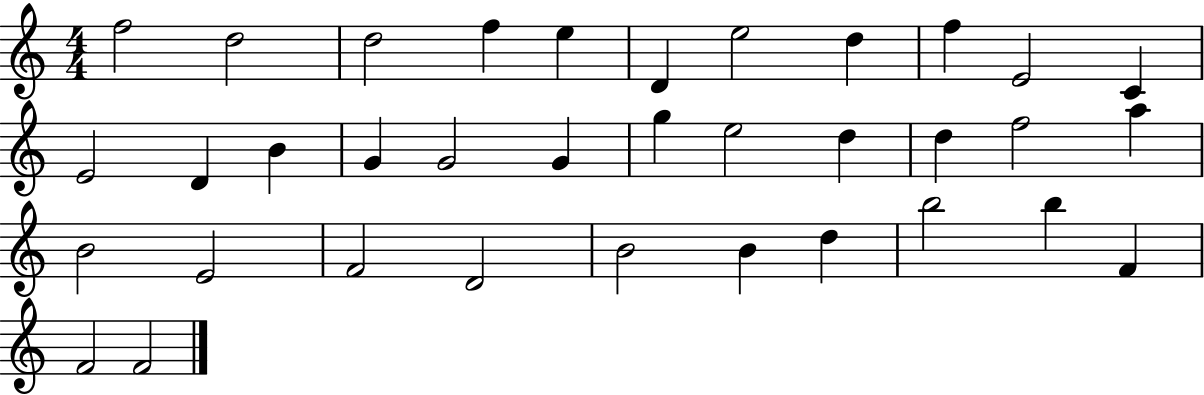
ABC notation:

X:1
T:
M:4/4
L:1/8
K:C
f4 d4 | d4 f2 e2 | D2 e4 d2 | f2 E4 C2 |
E4 D2 B2 | G2 G4 G2 | g2 e4 d2 | d2 f4 a2 |
B4 E4 | F4 D4 | B4 B2 d2 | b4 b2 F2 |
F4 F4 |]